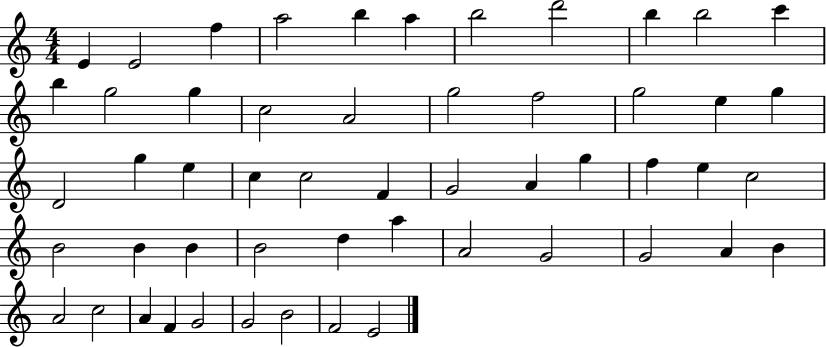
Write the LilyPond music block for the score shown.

{
  \clef treble
  \numericTimeSignature
  \time 4/4
  \key c \major
  e'4 e'2 f''4 | a''2 b''4 a''4 | b''2 d'''2 | b''4 b''2 c'''4 | \break b''4 g''2 g''4 | c''2 a'2 | g''2 f''2 | g''2 e''4 g''4 | \break d'2 g''4 e''4 | c''4 c''2 f'4 | g'2 a'4 g''4 | f''4 e''4 c''2 | \break b'2 b'4 b'4 | b'2 d''4 a''4 | a'2 g'2 | g'2 a'4 b'4 | \break a'2 c''2 | a'4 f'4 g'2 | g'2 b'2 | f'2 e'2 | \break \bar "|."
}